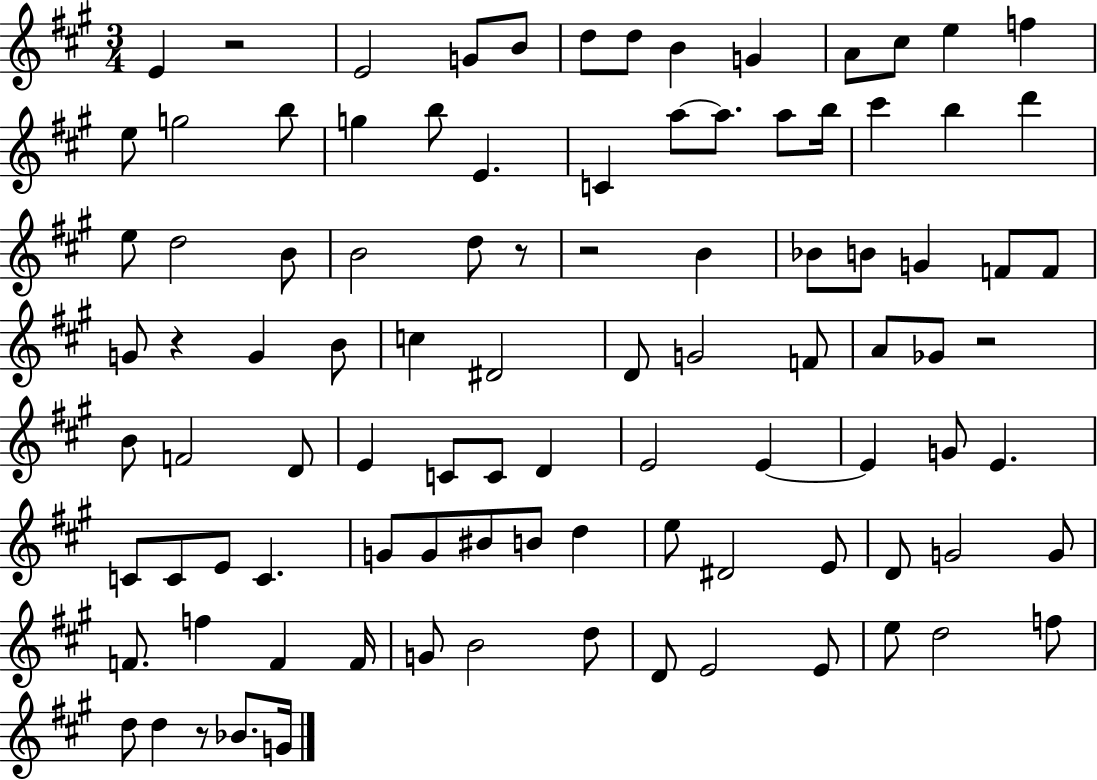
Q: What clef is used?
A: treble